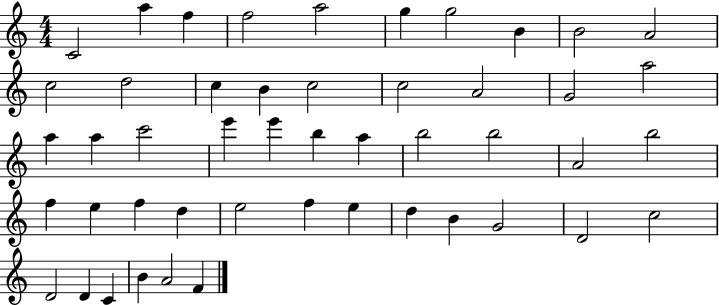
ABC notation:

X:1
T:
M:4/4
L:1/8
K:C
C4 a2 f2 | f4 a4 | g2 g4 B2 | B4 A4 |
c4 d4 | c2 B2 c4 | c4 A4 | G4 a4 |
a2 a2 c'4 | e'2 e'2 b2 a2 | b4 b4 | A4 b4 |
f2 e2 f2 d2 | e4 f2 e2 | d2 B2 G4 | D4 c4 |
D4 D2 C2 | B2 A4 F2 |]